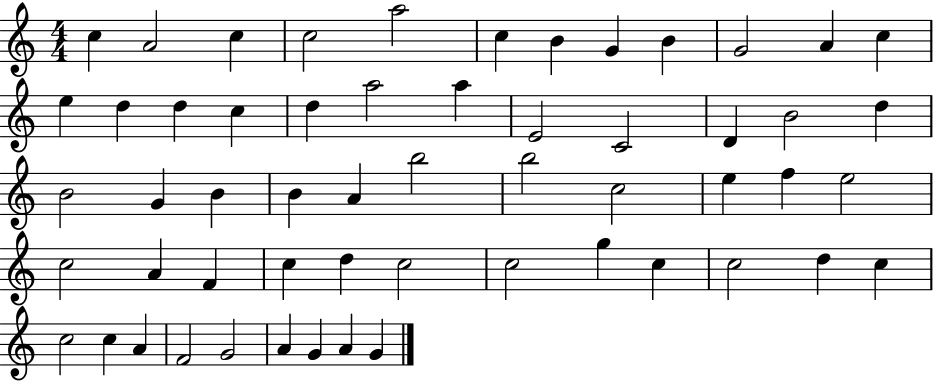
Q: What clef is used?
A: treble